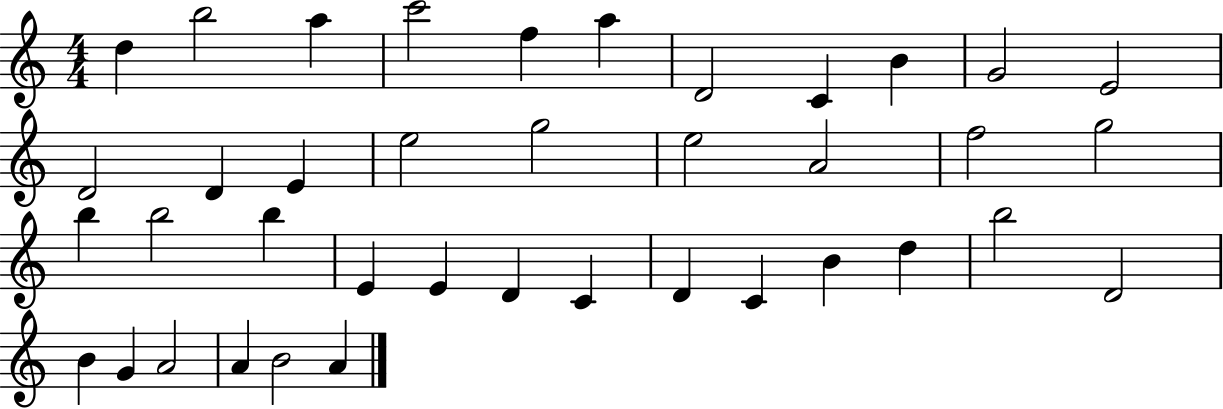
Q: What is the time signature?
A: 4/4